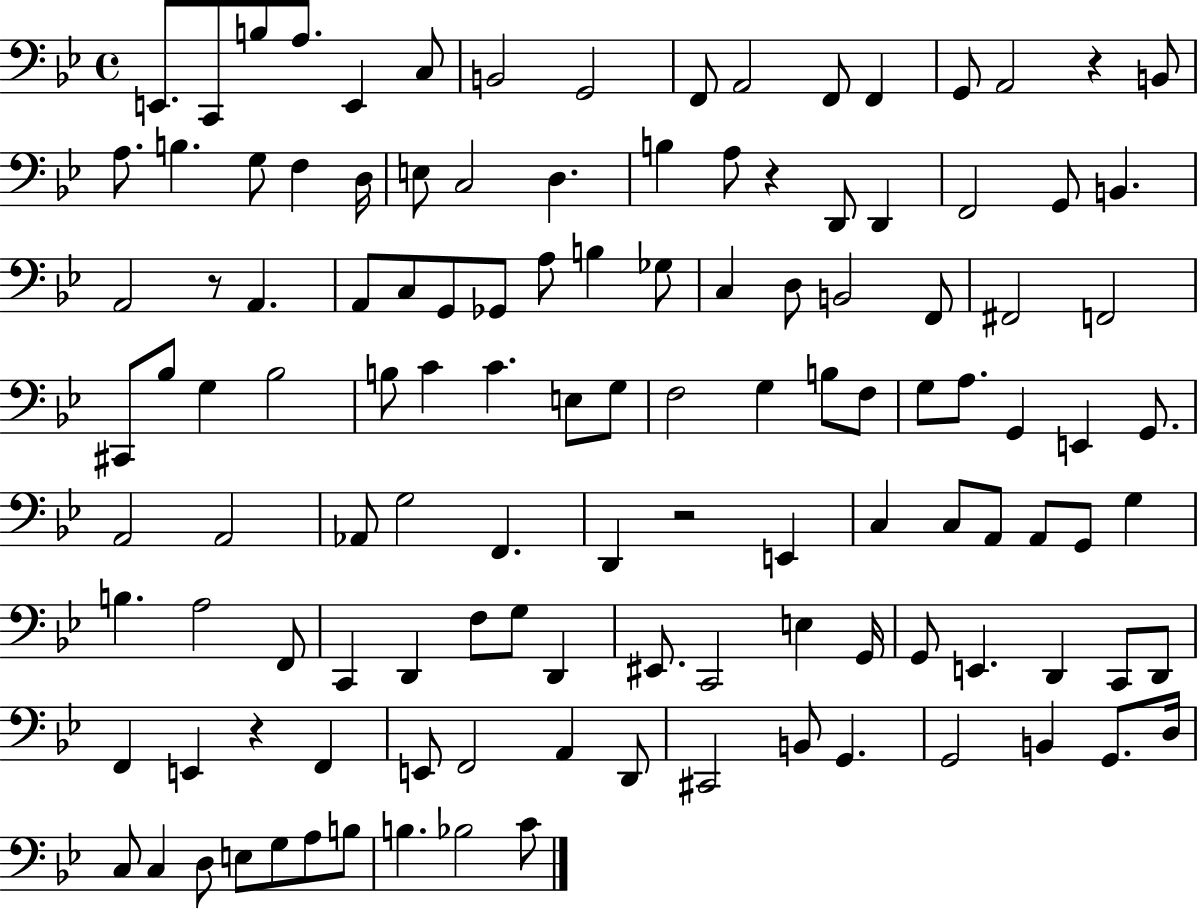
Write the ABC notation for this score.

X:1
T:
M:C
L:1/8
K:Bb clef=bass
=E,,3/2 C,, =B, A,3/2 =E,,2 C, | =B,,4 G,,4 | F,, A,,4 F,, F,,2 | G,, A,,4 z2 =B,, |
A,3/2 =B,3 G, F,2 D,/2 | =E, C,4 D,3 | =B,2 A, z2 D,, D,,2 | F,,4 G,, =B,,3 |
A,,4 z A,,3 | A,, C, G,, _G,, A, =B,2 _G, | C,2 D, =B,,4 F,, | ^F,,4 =F,,4 |
^C,, B, G,2 B,4 | =B, C2 C3 =E, G, | F,4 G,2 =B, F, | G, A,3/2 G,,2 =E,,2 G,,3/2 |
A,,4 A,,4 | _A,, G,4 F,,3 | D,,2 z4 =E,,2 | C,2 C, A,, A,, G,, G,2 |
=B,3 A,4 F,, | C,,2 D,,2 F, G, D,,2 | ^E,,3/2 C,,4 =E,2 G,,/2 | G,, =E,,3 D,,2 C,, D,, |
F,,2 =E,,2 z2 F,,2 | =E,, F,,4 A,,2 D,, | ^C,,4 =B,, G,,3 | G,,4 =B,,2 G,,3/2 D,/2 |
C, C,2 D, =E, G, A, =B, | =B,3 _B,4 C |]